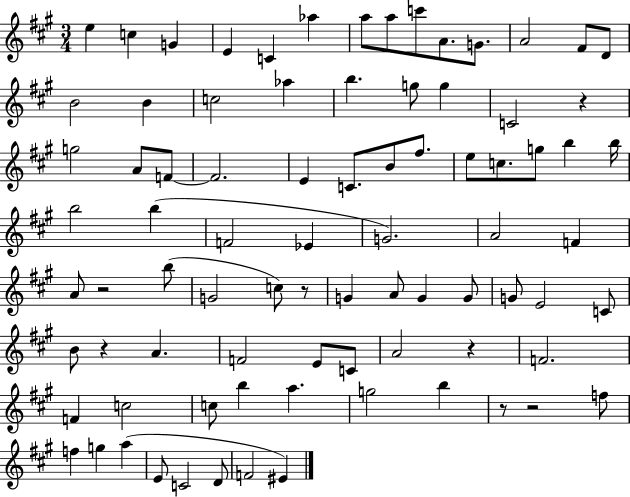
E5/q C5/q G4/q E4/q C4/q Ab5/q A5/e A5/e C6/e A4/e. G4/e. A4/h F#4/e D4/e B4/h B4/q C5/h Ab5/q B5/q. G5/e G5/q C4/h R/q G5/h A4/e F4/e F4/h. E4/q C4/e. B4/e F#5/e. E5/e C5/e. G5/e B5/q B5/s B5/h B5/q F4/h Eb4/q G4/h. A4/h F4/q A4/e R/h B5/e G4/h C5/e R/e G4/q A4/e G4/q G4/e G4/e E4/h C4/e B4/e R/q A4/q. F4/h E4/e C4/e A4/h R/q F4/h. F4/q C5/h C5/e B5/q A5/q. G5/h B5/q R/e R/h F5/e F5/q G5/q A5/q E4/e C4/h D4/e F4/h E#4/q